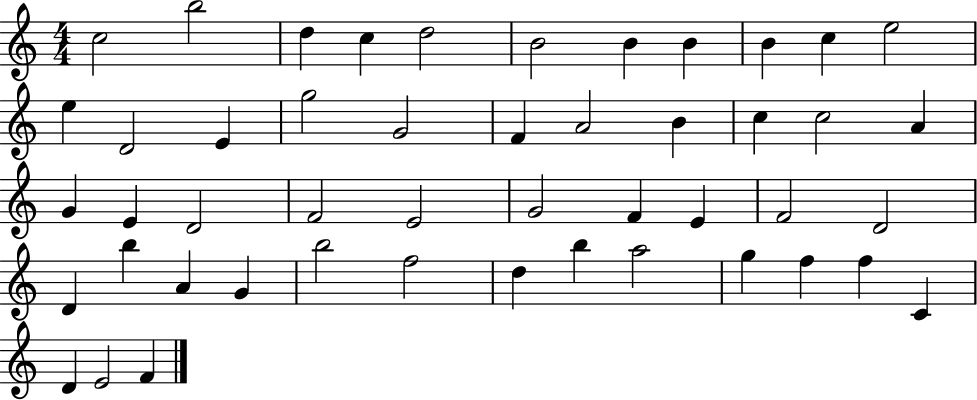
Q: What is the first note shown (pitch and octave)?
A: C5